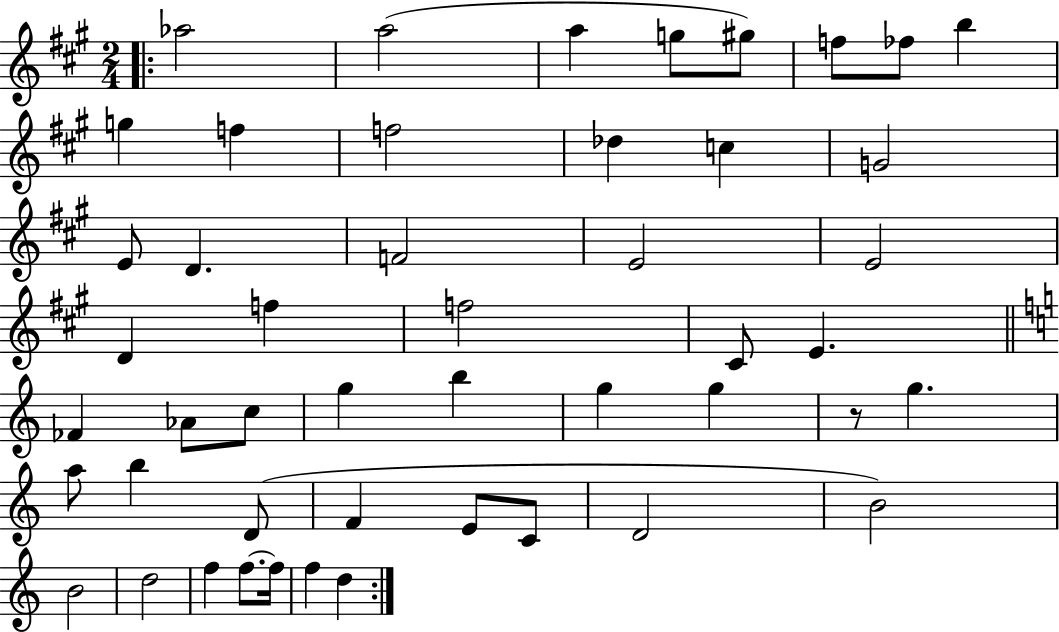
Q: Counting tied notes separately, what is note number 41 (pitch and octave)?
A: B4